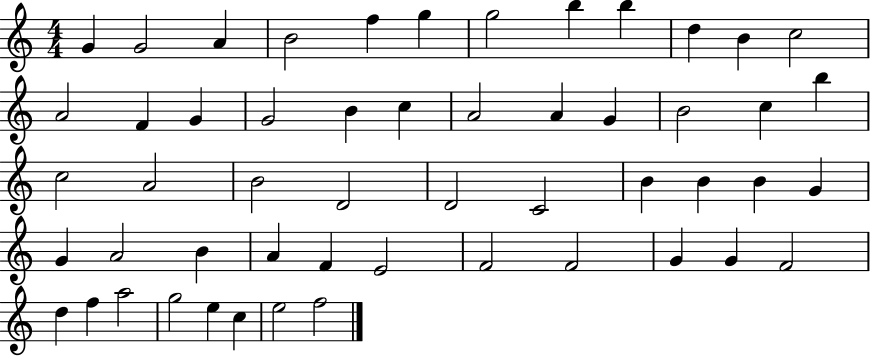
{
  \clef treble
  \numericTimeSignature
  \time 4/4
  \key c \major
  g'4 g'2 a'4 | b'2 f''4 g''4 | g''2 b''4 b''4 | d''4 b'4 c''2 | \break a'2 f'4 g'4 | g'2 b'4 c''4 | a'2 a'4 g'4 | b'2 c''4 b''4 | \break c''2 a'2 | b'2 d'2 | d'2 c'2 | b'4 b'4 b'4 g'4 | \break g'4 a'2 b'4 | a'4 f'4 e'2 | f'2 f'2 | g'4 g'4 f'2 | \break d''4 f''4 a''2 | g''2 e''4 c''4 | e''2 f''2 | \bar "|."
}